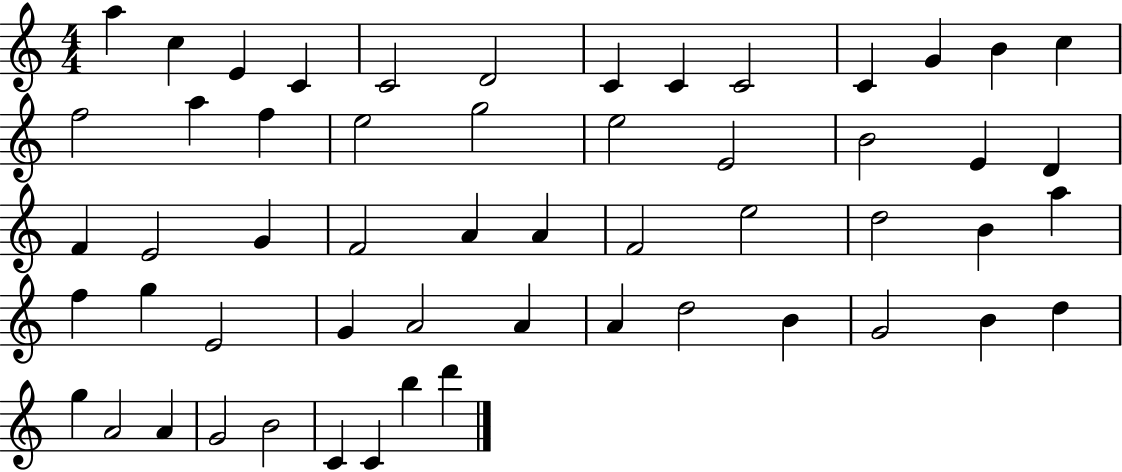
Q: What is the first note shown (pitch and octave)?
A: A5